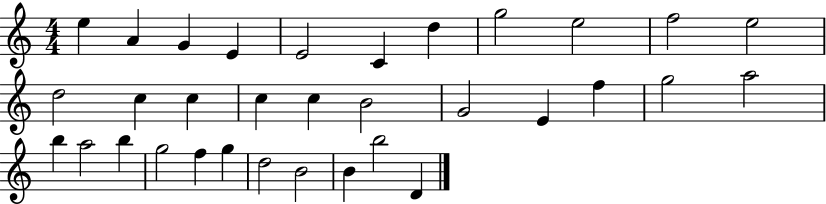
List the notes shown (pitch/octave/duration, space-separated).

E5/q A4/q G4/q E4/q E4/h C4/q D5/q G5/h E5/h F5/h E5/h D5/h C5/q C5/q C5/q C5/q B4/h G4/h E4/q F5/q G5/h A5/h B5/q A5/h B5/q G5/h F5/q G5/q D5/h B4/h B4/q B5/h D4/q